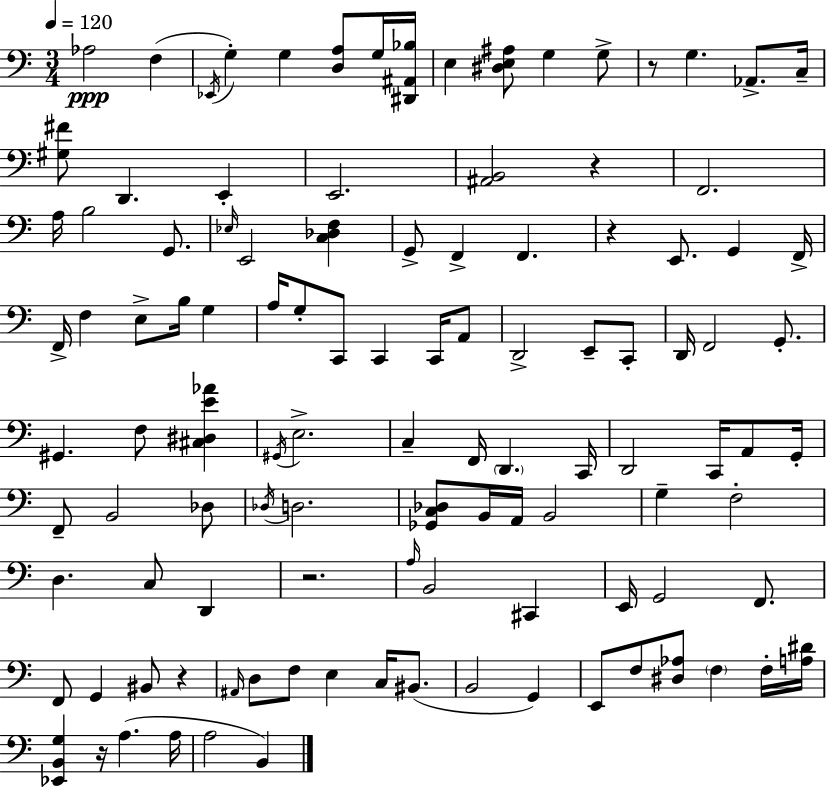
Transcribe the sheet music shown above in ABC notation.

X:1
T:
M:3/4
L:1/8
Q:1/4=120
K:C clef=bass
!ppp!_A,4 (F,2 | {/_E,,/2} .G,2) G,2 [D,A,] G,/2 [^D,,^A,,_B,]/2 | E,2 [^D,E,^A,] G,2 !accent!G, | z G,3 !accent!_A,,3/2 !tenuto!C,/2 |
[^G,^F] D,,3 .E,,2 | E,,6 | [^A,,B,,]4 z2 | F,,6 |
A,/2 B,4 G,,3/2 | {_E,/2} =E,,4 [C,_D,F,]2 | !accent!G,, !accent!F,,2 F,,3 | z2 E,,3/2 G,,2 !accent!F,,/2 |
!accent!F,,/2 F,2 !accent!E, B,/2 G,2 | A,/2 .G, C,, C,,2 C,,/2 A,, | !accent!D,,4 !tenuto!E,, .C,, | D,,/2 F,,4 .G,,3/2 |
^G,,3 F, [^C,^D,E_A]2 | {/^G,,/2} !accent!E,6 | !tenuto!C,2 F,,/2 D,,3 C,,/2 | D,,4 C,,/2 A,, .G,,/2 |
!tenuto!F,, B,,4 _D, | {/_D,/2} =D,6 | [_G,,C,_D,] B,,/2 A,,/2 B,,4 | !tenuto!G,2 .F,4 |
D,3 C, D,,2 | z6 | {A,/2} B,,4 ^C,,2 | E,,/2 G,,4 F,,3/2 |
F,, G,,2 ^B,, z2 | {^A,,/2} D, F, E,2 C,/2 (^B,,3/2 | B,,4 G,,2) | E,, F, [^D,_A,] F,2 .F,/2 [=A,^D]/2 |
[_E,,B,,G,]2 z/2 (A,3 A,/2 | A,4 B,,2) |]